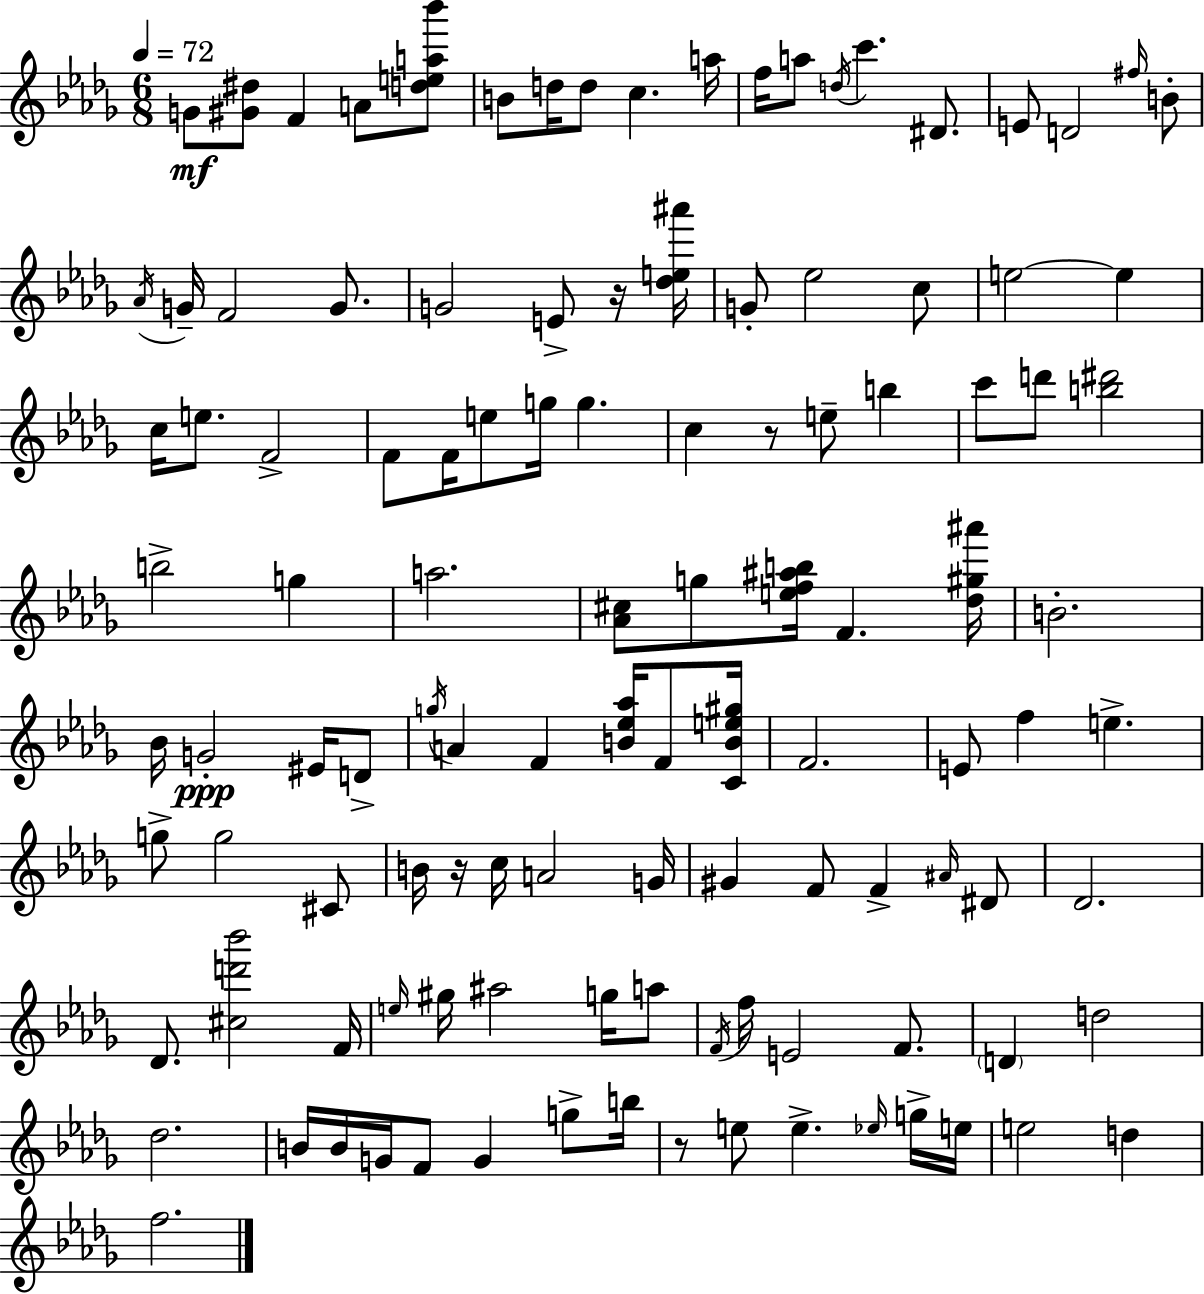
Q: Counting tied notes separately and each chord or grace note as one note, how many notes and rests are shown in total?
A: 115